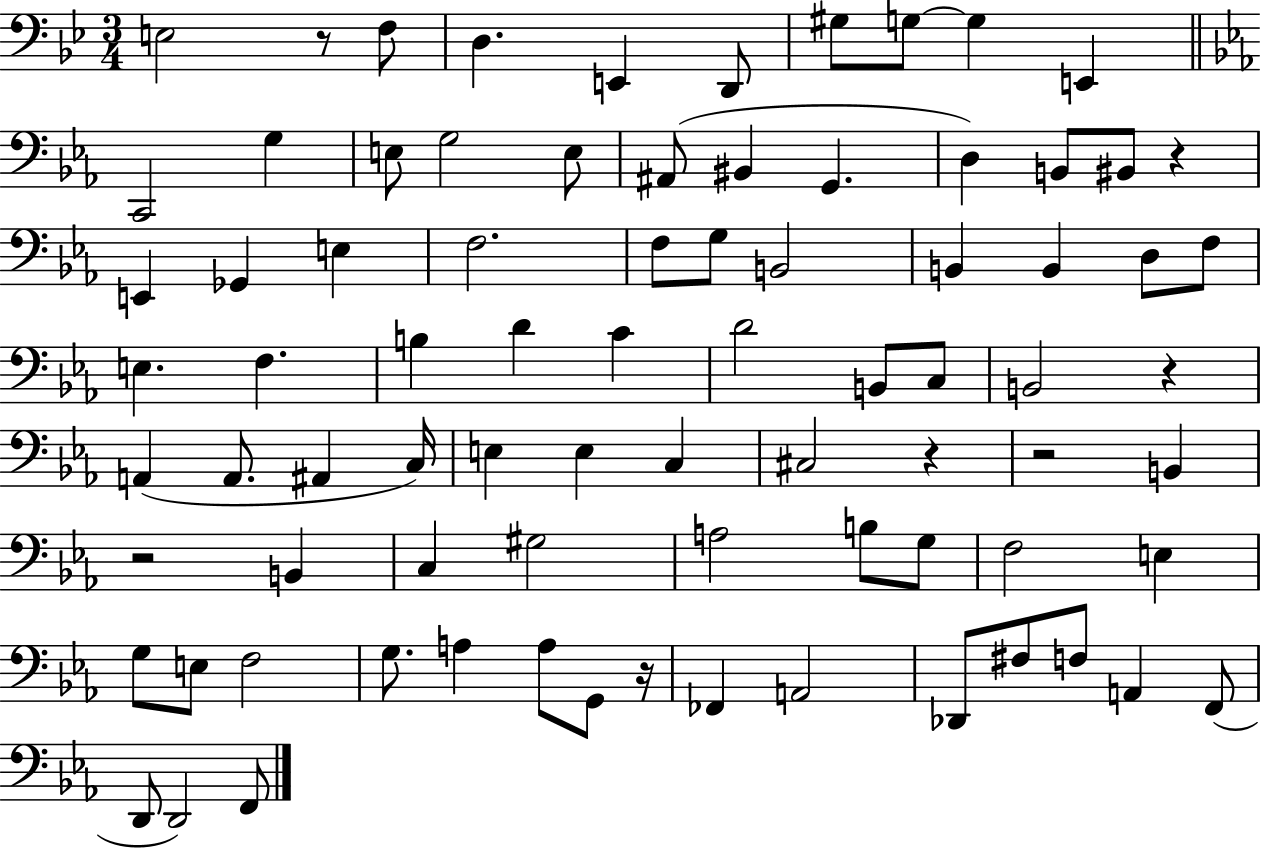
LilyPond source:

{
  \clef bass
  \numericTimeSignature
  \time 3/4
  \key bes \major
  e2 r8 f8 | d4. e,4 d,8 | gis8 g8~ g4 e,4 | \bar "||" \break \key ees \major c,2 g4 | e8 g2 e8 | ais,8( bis,4 g,4. | d4) b,8 bis,8 r4 | \break e,4 ges,4 e4 | f2. | f8 g8 b,2 | b,4 b,4 d8 f8 | \break e4. f4. | b4 d'4 c'4 | d'2 b,8 c8 | b,2 r4 | \break a,4( a,8. ais,4 c16) | e4 e4 c4 | cis2 r4 | r2 b,4 | \break r2 b,4 | c4 gis2 | a2 b8 g8 | f2 e4 | \break g8 e8 f2 | g8. a4 a8 g,8 r16 | fes,4 a,2 | des,8 fis8 f8 a,4 f,8( | \break d,8 d,2) f,8 | \bar "|."
}